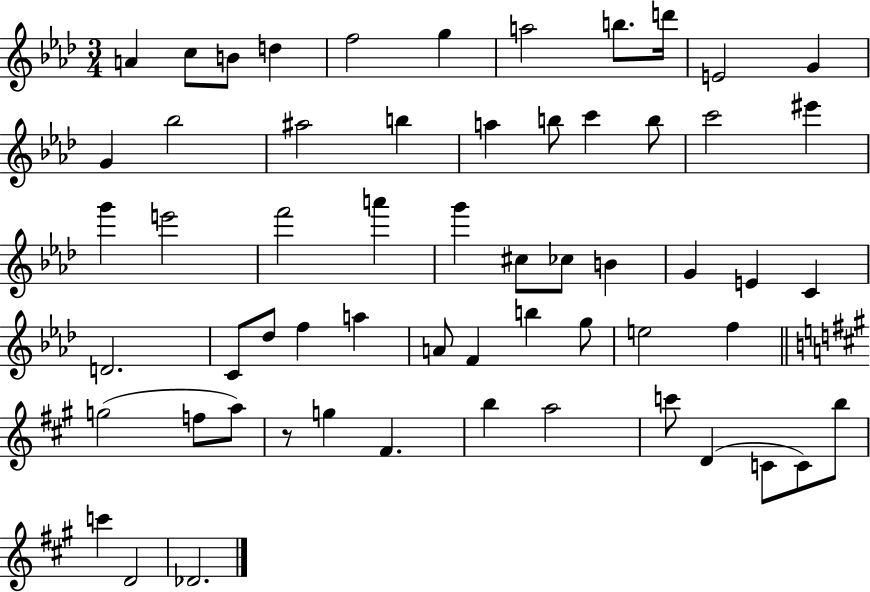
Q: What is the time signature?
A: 3/4